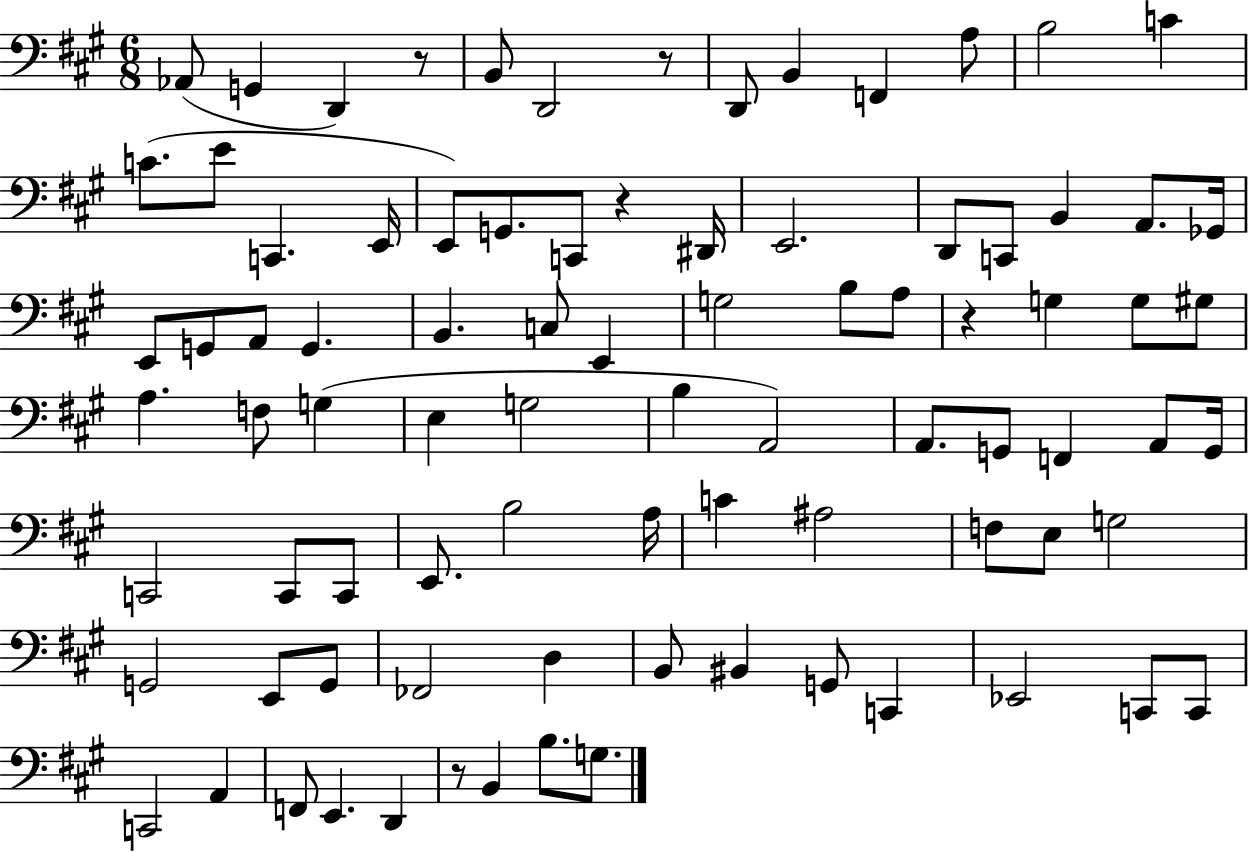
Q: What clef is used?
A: bass